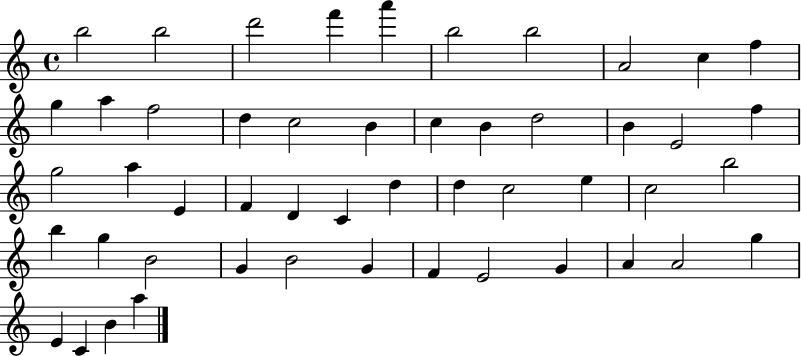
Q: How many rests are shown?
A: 0